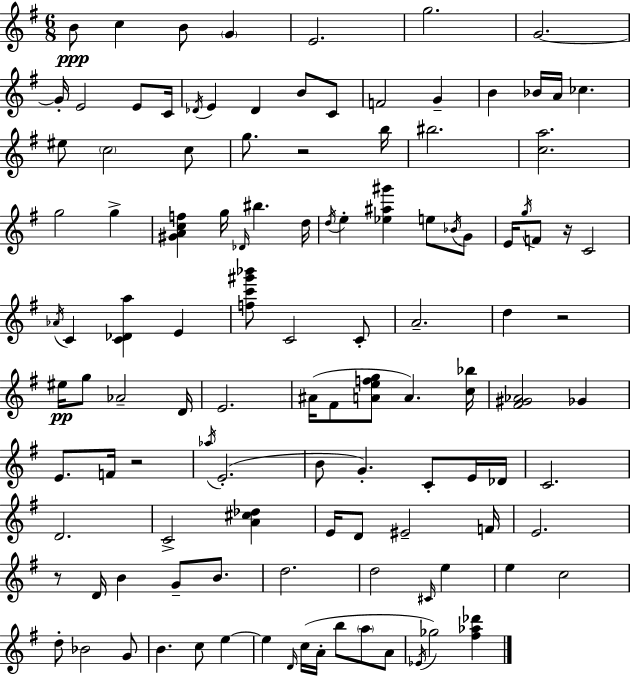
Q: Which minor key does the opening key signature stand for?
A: E minor